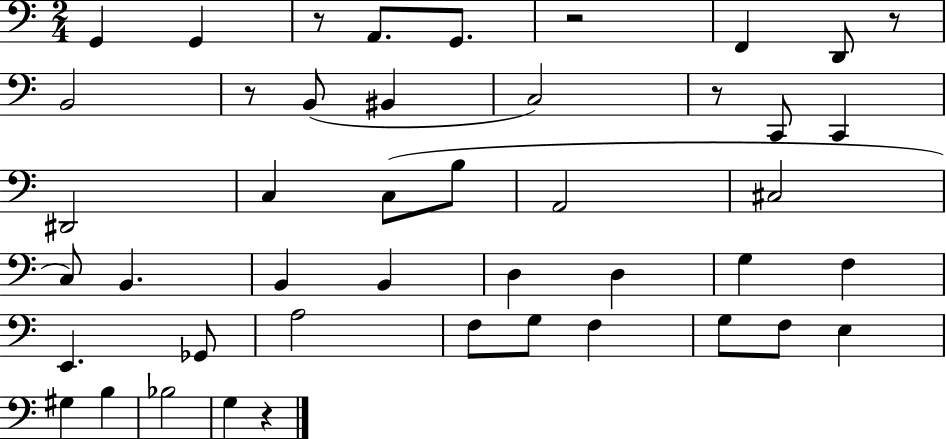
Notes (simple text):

G2/q G2/q R/e A2/e. G2/e. R/h F2/q D2/e R/e B2/h R/e B2/e B#2/q C3/h R/e C2/e C2/q D#2/h C3/q C3/e B3/e A2/h C#3/h C3/e B2/q. B2/q B2/q D3/q D3/q G3/q F3/q E2/q. Gb2/e A3/h F3/e G3/e F3/q G3/e F3/e E3/q G#3/q B3/q Bb3/h G3/q R/q